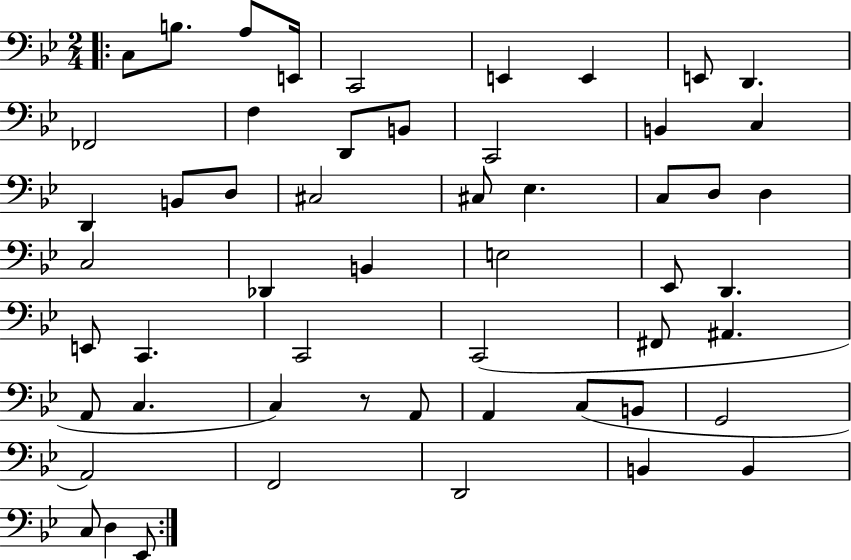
C3/e B3/e. A3/e E2/s C2/h E2/q E2/q E2/e D2/q. Fb2/h F3/q D2/e B2/e C2/h B2/q C3/q D2/q B2/e D3/e C#3/h C#3/e Eb3/q. C3/e D3/e D3/q C3/h Db2/q B2/q E3/h Eb2/e D2/q. E2/e C2/q. C2/h C2/h F#2/e A#2/q. A2/e C3/q. C3/q R/e A2/e A2/q C3/e B2/e G2/h A2/h F2/h D2/h B2/q B2/q C3/e D3/q Eb2/e